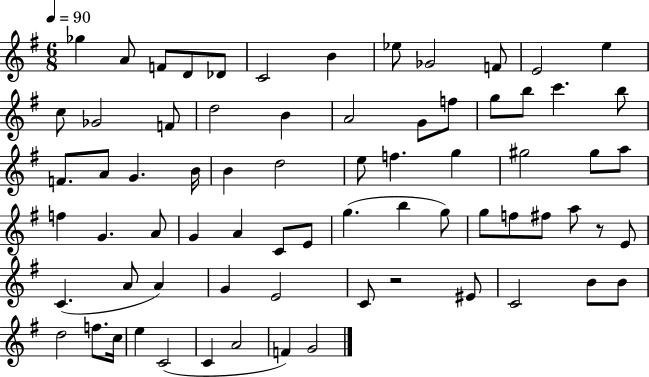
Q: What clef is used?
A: treble